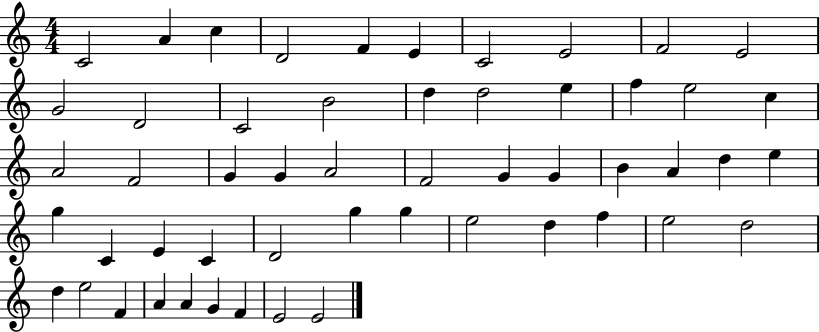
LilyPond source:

{
  \clef treble
  \numericTimeSignature
  \time 4/4
  \key c \major
  c'2 a'4 c''4 | d'2 f'4 e'4 | c'2 e'2 | f'2 e'2 | \break g'2 d'2 | c'2 b'2 | d''4 d''2 e''4 | f''4 e''2 c''4 | \break a'2 f'2 | g'4 g'4 a'2 | f'2 g'4 g'4 | b'4 a'4 d''4 e''4 | \break g''4 c'4 e'4 c'4 | d'2 g''4 g''4 | e''2 d''4 f''4 | e''2 d''2 | \break d''4 e''2 f'4 | a'4 a'4 g'4 f'4 | e'2 e'2 | \bar "|."
}